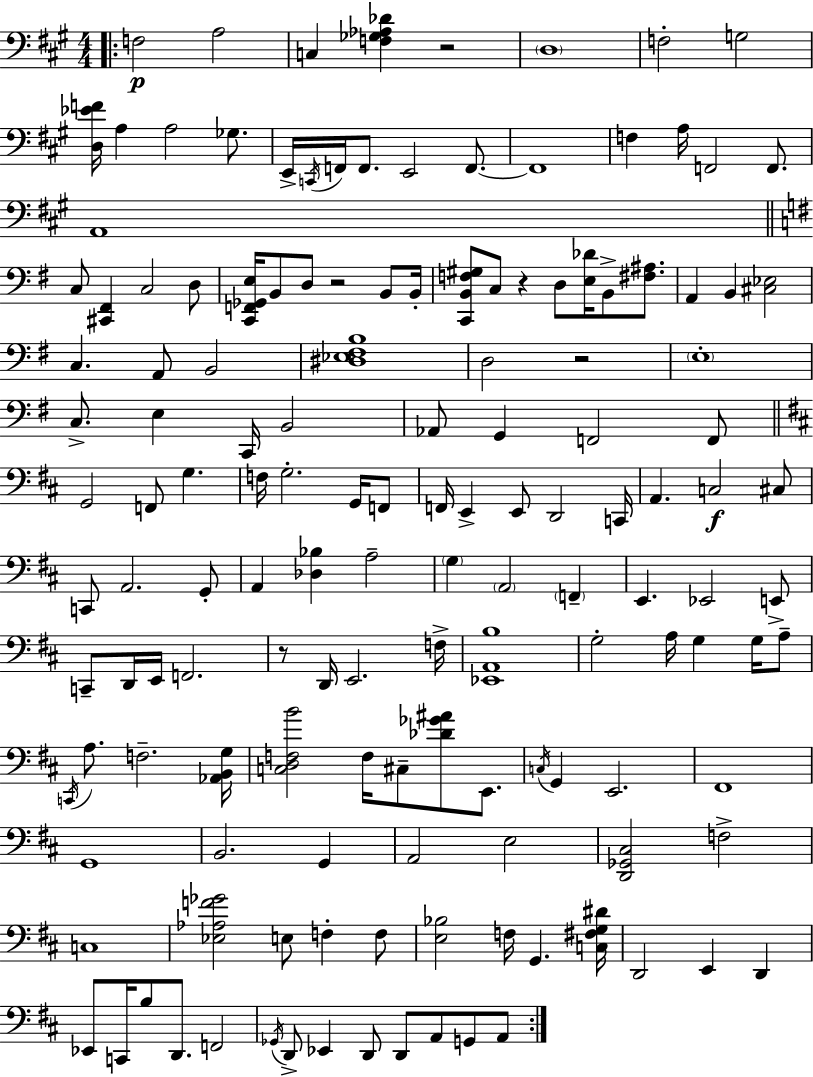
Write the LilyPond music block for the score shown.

{
  \clef bass
  \numericTimeSignature
  \time 4/4
  \key a \major
  \repeat volta 2 { \bar ".|:" f2\p a2 | c4 <f ges aes des'>4 r2 | \parenthesize d1 | f2-. g2 | \break <d ees' f'>16 a4 a2 ges8. | e,16-> \acciaccatura { c,16 } f,16 f,8. e,2 f,8.~ | f,1 | f4 a16 f,2 f,8. | \break a,1 | \bar "||" \break \key g \major c8 <cis, fis,>4 c2 d8 | <c, f, ges, e>16 b,8 d8 r2 b,8 b,16-. | <c, b, f gis>8 c8 r4 d8 <e des'>16 b,8-> <fis ais>8. | a,4 b,4 <cis ees>2 | \break c4. a,8 b,2 | <dis ees fis b>1 | d2 r2 | \parenthesize e1-. | \break c8.-> e4 c,16 b,2 | aes,8 g,4 f,2 f,8 | \bar "||" \break \key b \minor g,2 f,8 g4. | f16 g2.-. g,16 f,8 | f,16 e,4-> e,8 d,2 c,16 | a,4. c2\f cis8 | \break c,8 a,2. g,8-. | a,4 <des bes>4 a2-- | \parenthesize g4 \parenthesize a,2 \parenthesize f,4-- | e,4. ees,2 e,8-> | \break c,8-- d,16 e,16 f,2. | r8 d,16 e,2. f16-> | <ees, a, b>1 | g2-. a16 g4 g16 a8-- | \break \acciaccatura { c,16 } a8. f2.-- <aes, b, g>16 | <c d f b'>2 f16 cis8-- <des' ges' ais'>8 e,8. | \acciaccatura { c16 } g,4 e,2. | fis,1 | \break g,1 | b,2. g,4 | a,2 e2 | <d, ges, cis>2 f2-> | \break c1 | <ees aes f' ges'>2 e8 f4-. f8 | <e bes>2 f16 g,4. <c fis g dis'>16 | d,2 e,4 d,4 | \break ees,8 c,16 b8 d,8. f,2 | \acciaccatura { ges,16 } d,8-> ees,4 d,8 d,8 a,8 g,8 a,8 | }
}